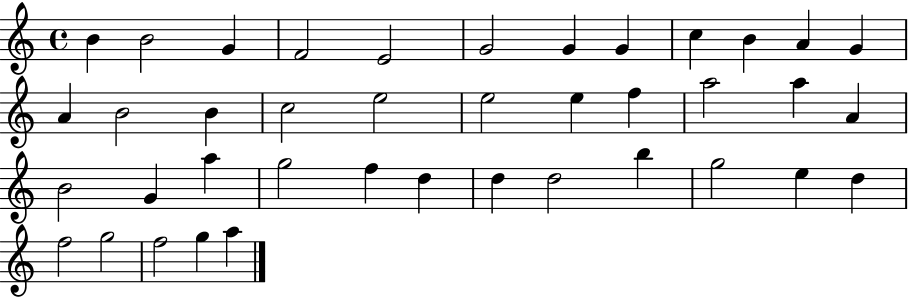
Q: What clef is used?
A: treble